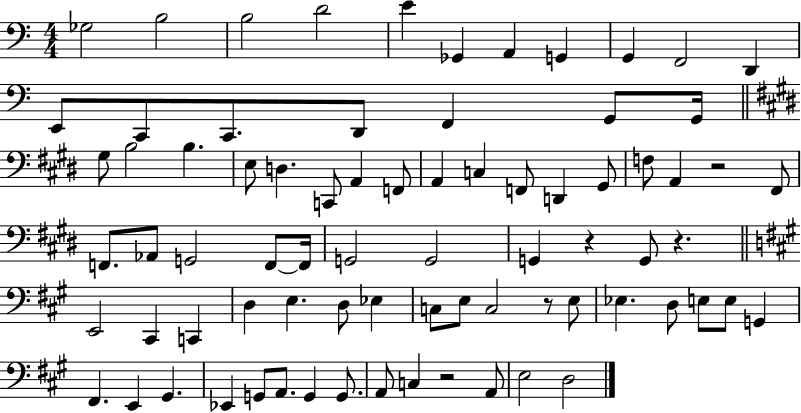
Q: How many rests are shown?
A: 5